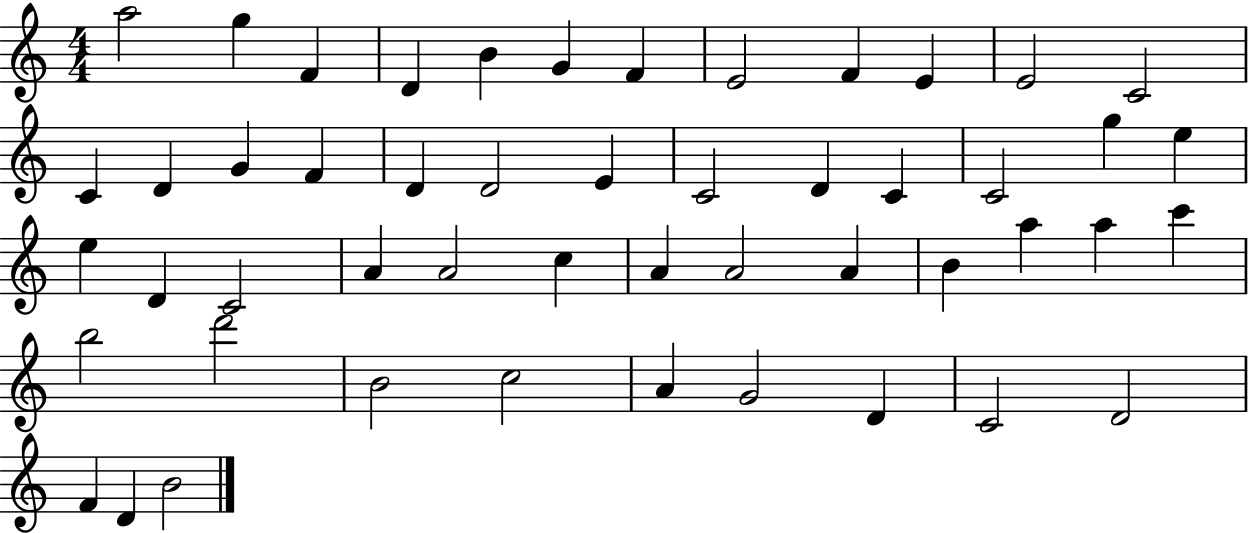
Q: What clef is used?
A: treble